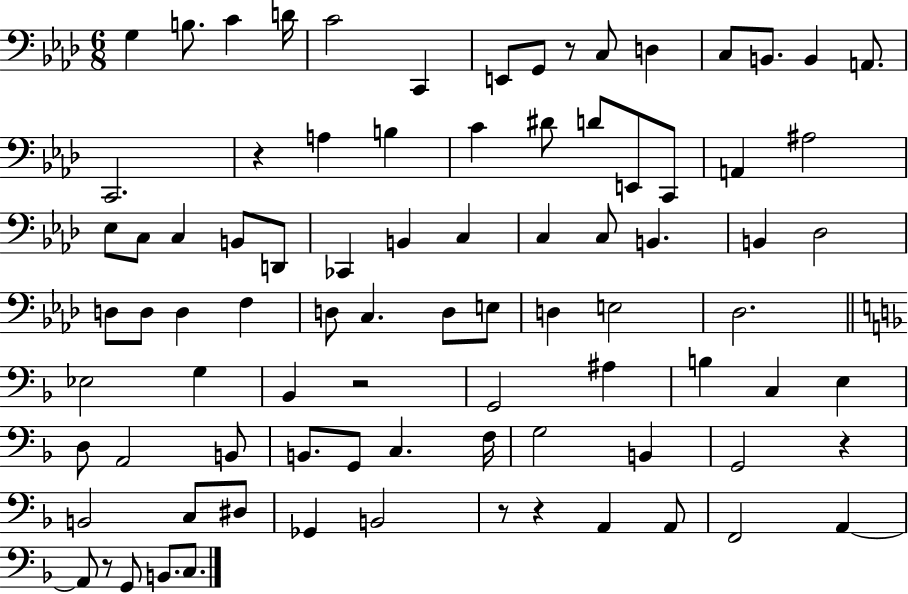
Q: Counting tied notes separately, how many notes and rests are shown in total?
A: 86